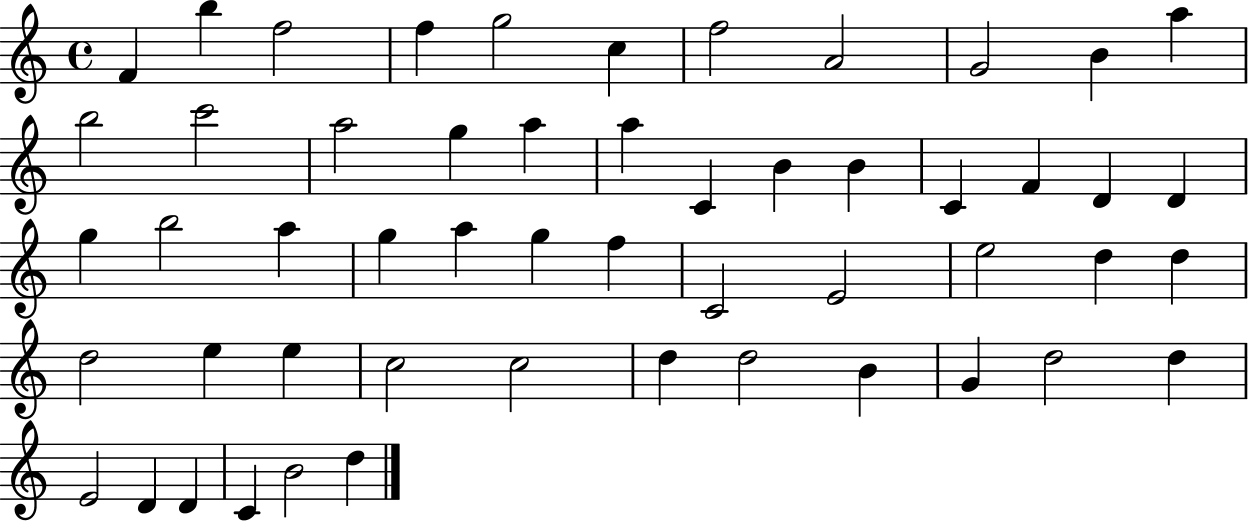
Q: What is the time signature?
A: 4/4